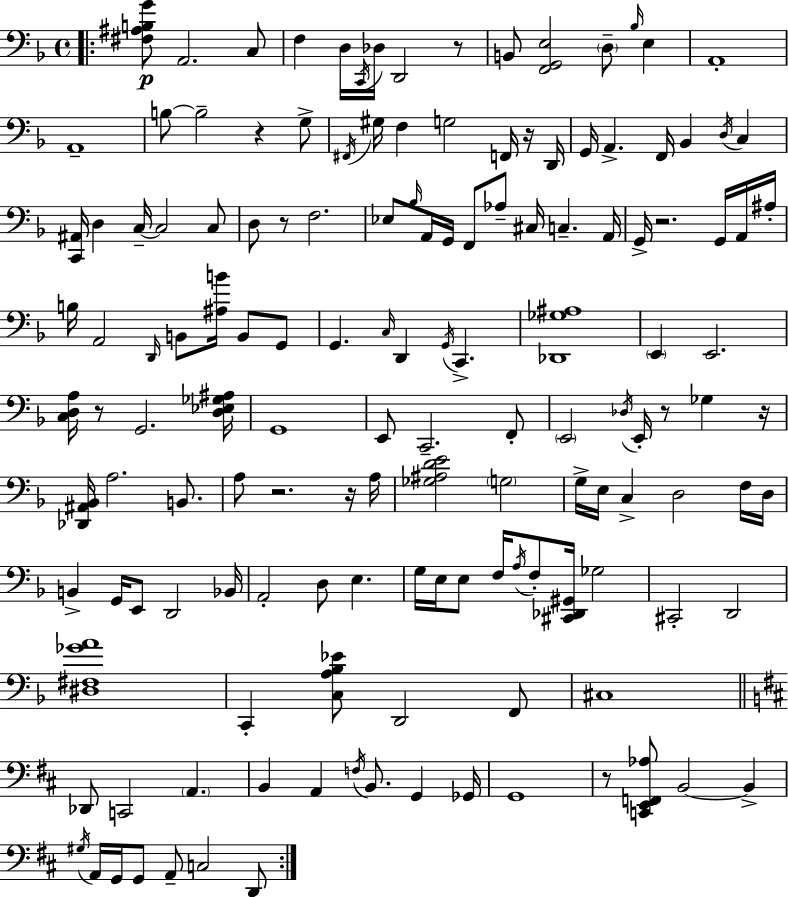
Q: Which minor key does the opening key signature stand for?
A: D minor